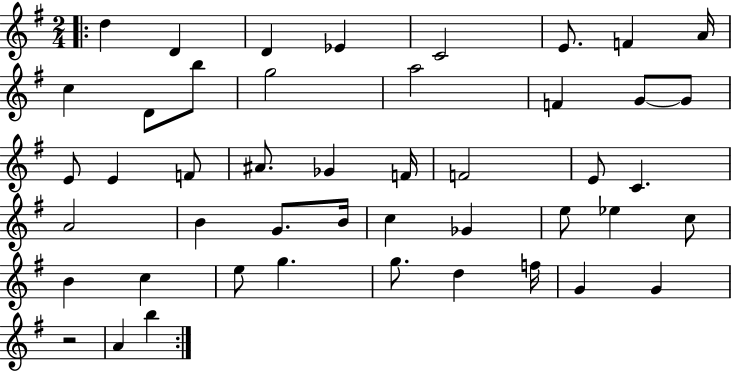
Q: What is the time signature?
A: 2/4